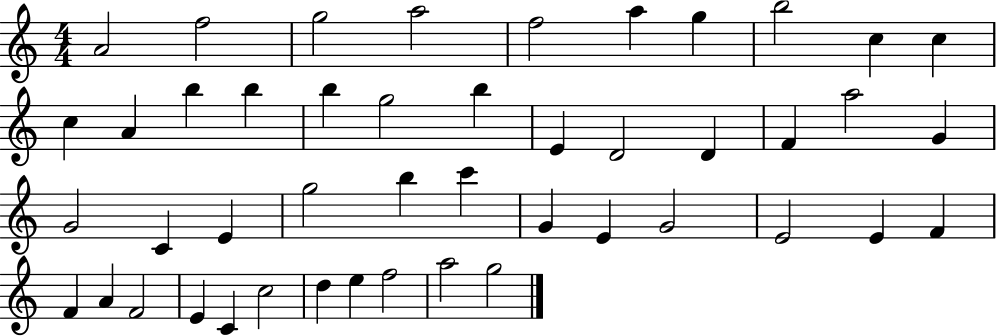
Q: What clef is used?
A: treble